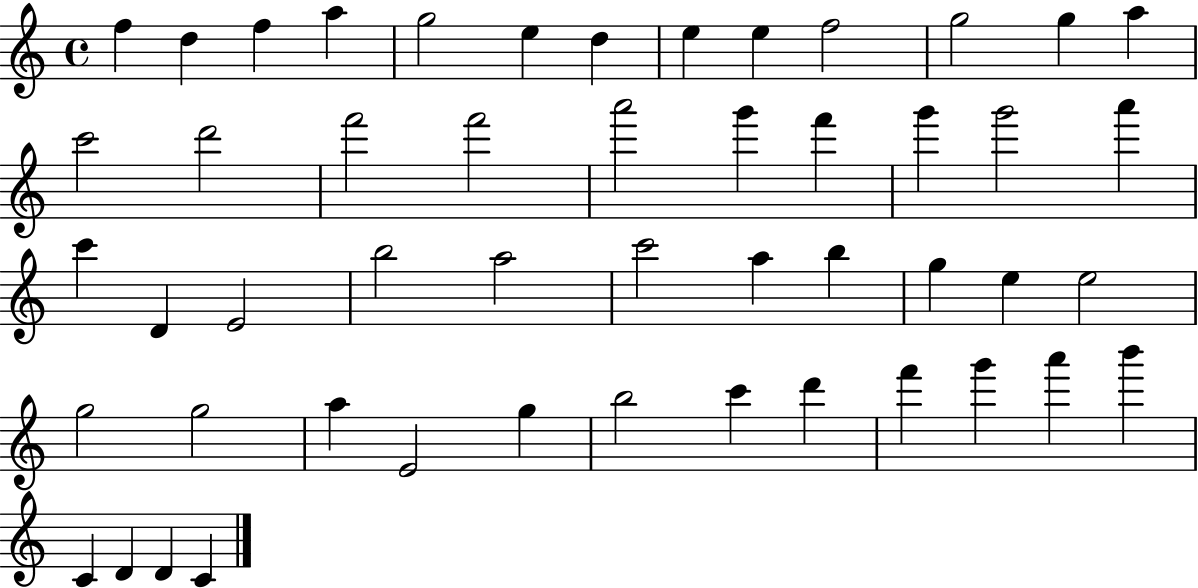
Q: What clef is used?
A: treble